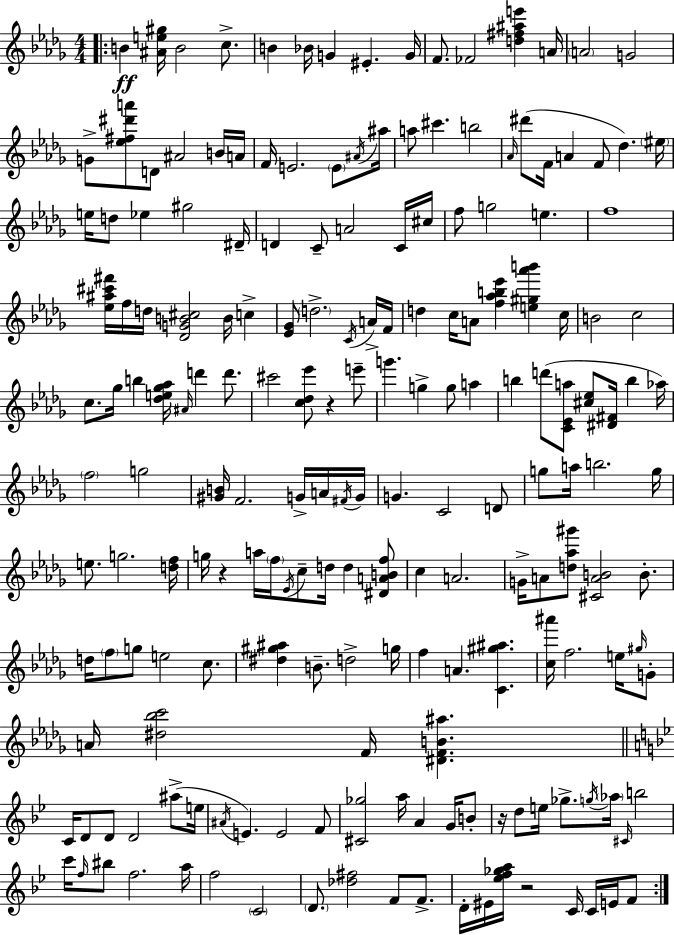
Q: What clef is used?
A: treble